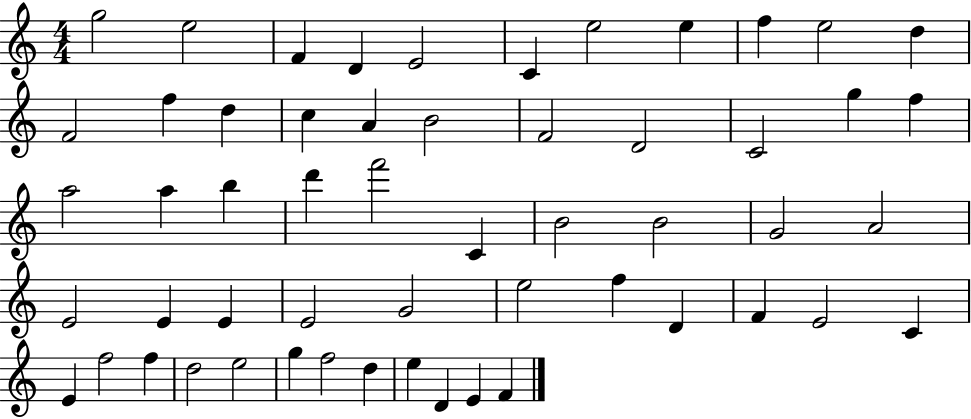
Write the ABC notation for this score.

X:1
T:
M:4/4
L:1/8
K:C
g4 e4 | F2 D2 E4 | C2 e4 e2 | f2 e4 d2 |
F4 f2 d2 | c2 A2 B4 | F4 D4 | C4 g2 f2 |
a4 a2 b2 | d'2 f'4 C2 | B4 B4 | G4 A4 |
E4 E2 E2 | E4 G4 | e4 f2 D2 | F2 E4 C2 |
E2 f4 f2 | d4 e4 | g2 f4 d2 | e2 D2 E2 F2 |]